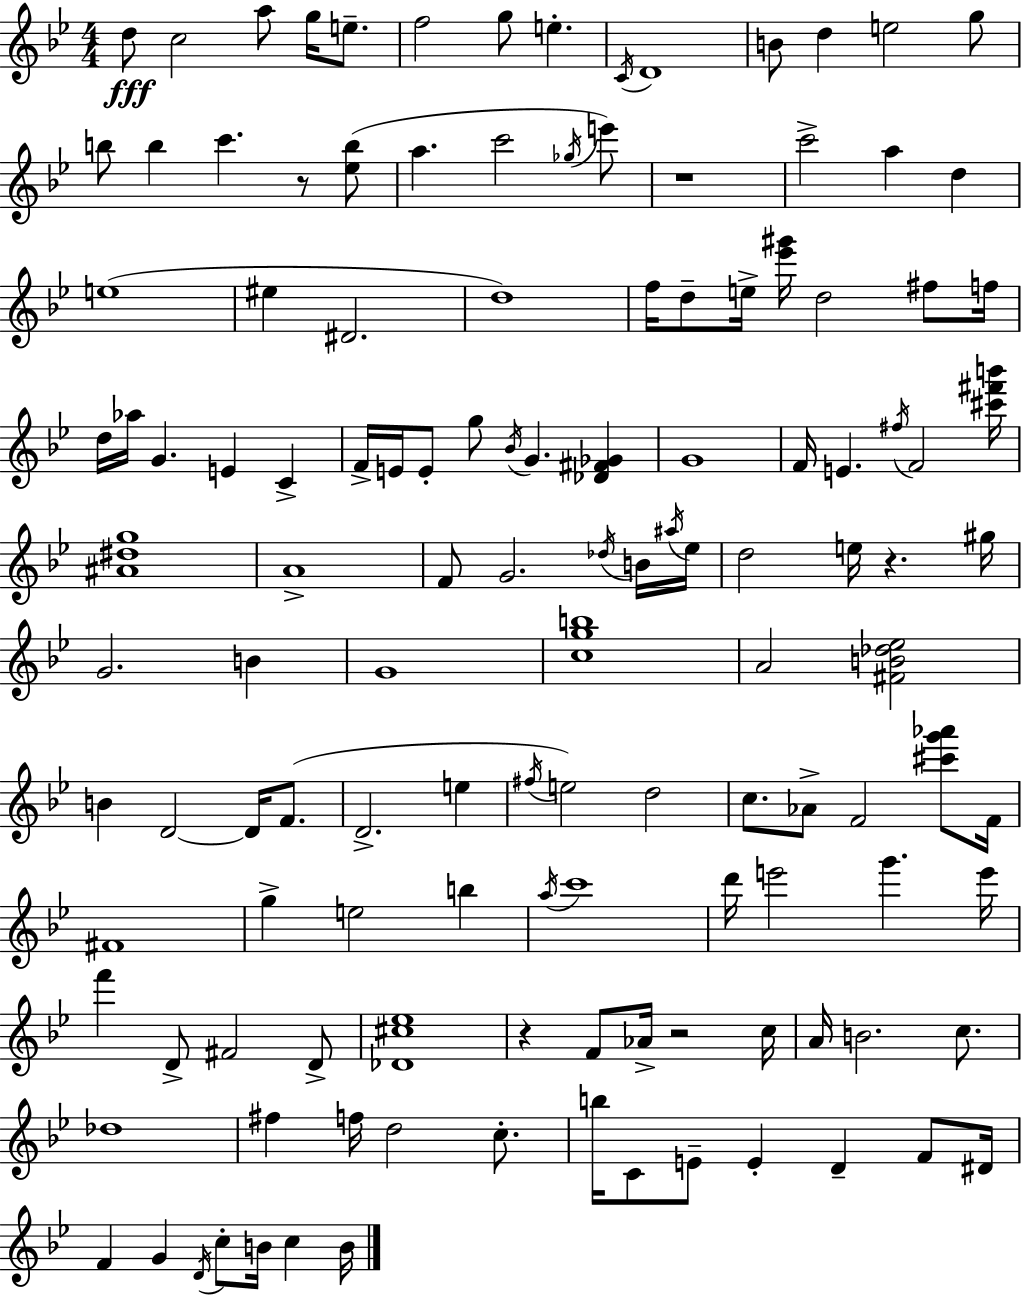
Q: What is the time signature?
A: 4/4